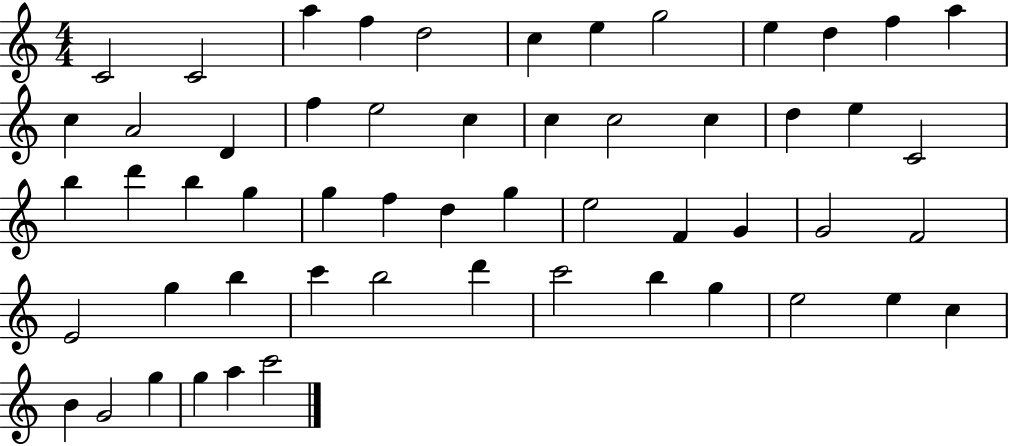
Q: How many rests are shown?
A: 0